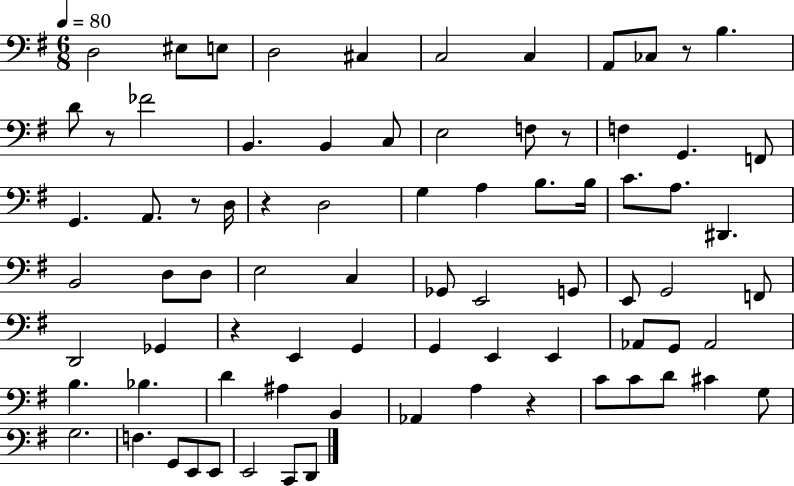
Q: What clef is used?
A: bass